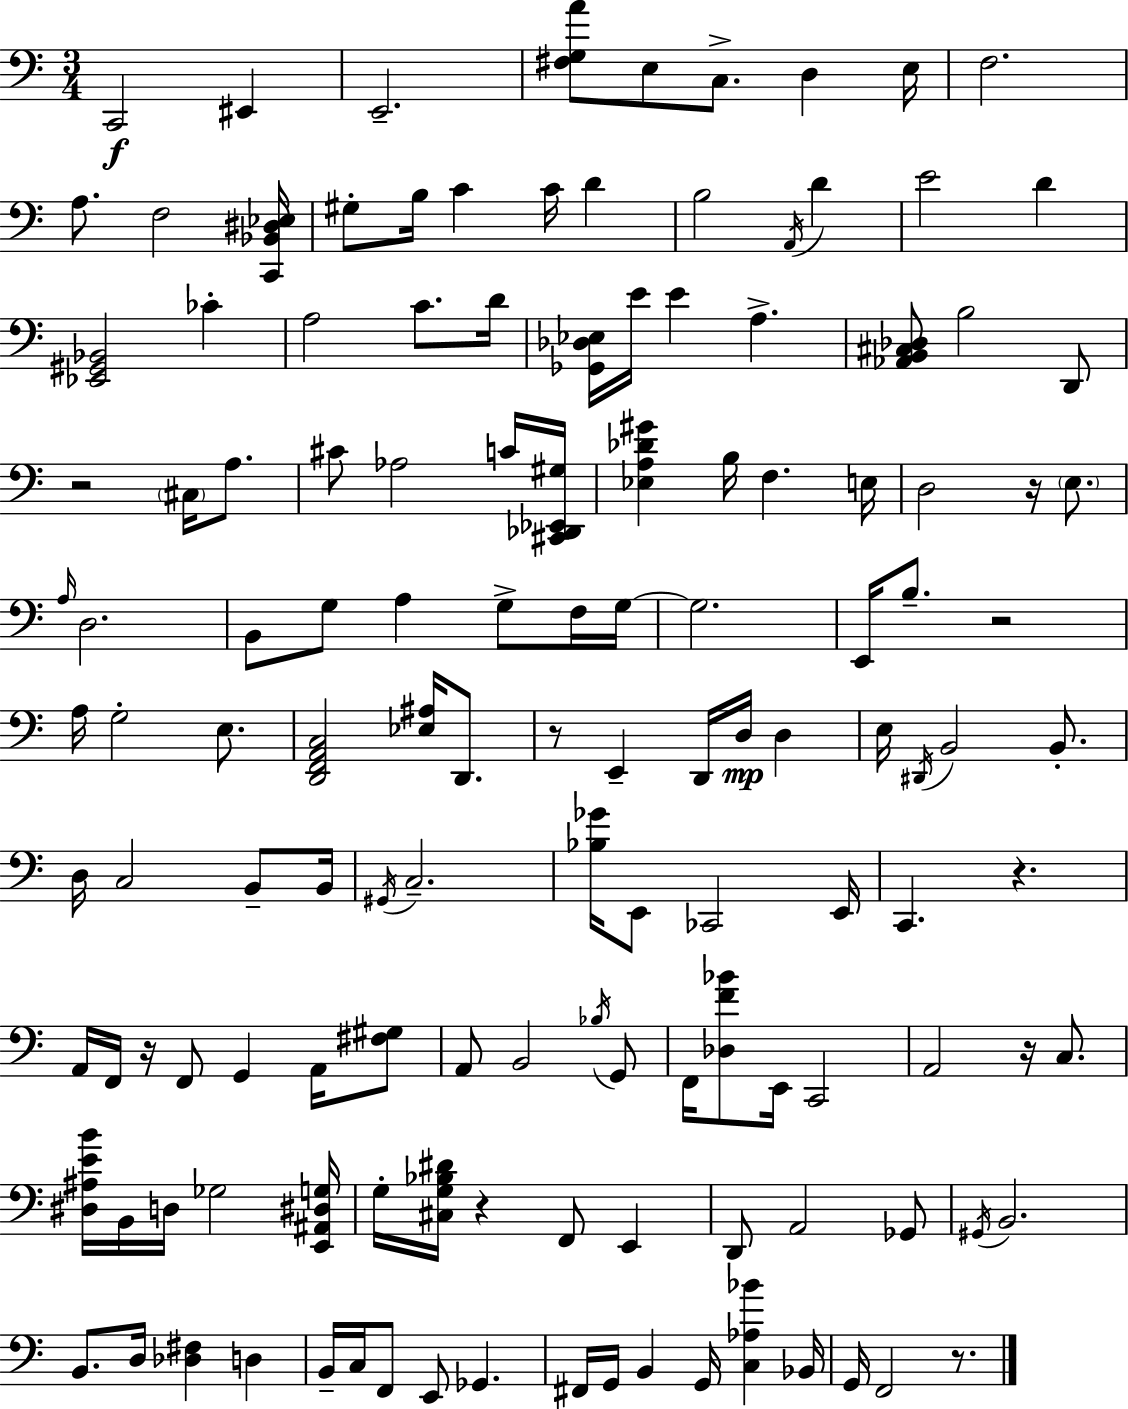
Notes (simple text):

C2/h E#2/q E2/h. [F#3,G3,A4]/e E3/e C3/e. D3/q E3/s F3/h. A3/e. F3/h [C2,Bb2,D#3,Eb3]/s G#3/e B3/s C4/q C4/s D4/q B3/h {A2/s} D4/q E4/h D4/q [Eb2,G#2,Bb2]/h Cb4/q A3/h C4/e. D4/s [Gb2,Db3,Eb3]/s E4/s E4/q A3/q. [Ab2,B2,C#3,Db3]/e B3/h D2/e R/h C#3/s A3/e. C#4/e Ab3/h C4/s [C#2,Db2,Eb2,G#3]/s [Eb3,A3,Db4,G#4]/q B3/s F3/q. E3/s D3/h R/s E3/e. {A3/s} D3/h. B2/e G3/e A3/q G3/e F3/s G3/s G3/h. E2/s B3/e. R/h A3/s G3/h E3/e. [D2,F2,A2,C3]/h [Eb3,A#3]/s D2/e. R/e E2/q D2/s D3/s D3/q E3/s {D#2/s} B2/h B2/e. D3/s C3/h B2/e B2/s {G#2/s} C3/h. [Bb3,Gb4]/s E2/e Cb2/h E2/s C2/q. R/q. A2/s F2/s R/s F2/e G2/q A2/s [F#3,G#3]/e A2/e B2/h {Bb3/s} G2/e F2/s [Db3,F4,Bb4]/e E2/s C2/h A2/h R/s C3/e. [D#3,A#3,E4,B4]/s B2/s D3/s Gb3/h [E2,A#2,D#3,G3]/s G3/s [C#3,G3,Bb3,D#4]/s R/q F2/e E2/q D2/e A2/h Gb2/e {G#2/s} B2/h. B2/e. D3/s [Db3,F#3]/q D3/q B2/s C3/s F2/e E2/e Gb2/q. F#2/s G2/s B2/q G2/s [C3,Ab3,Bb4]/q Bb2/s G2/s F2/h R/e.